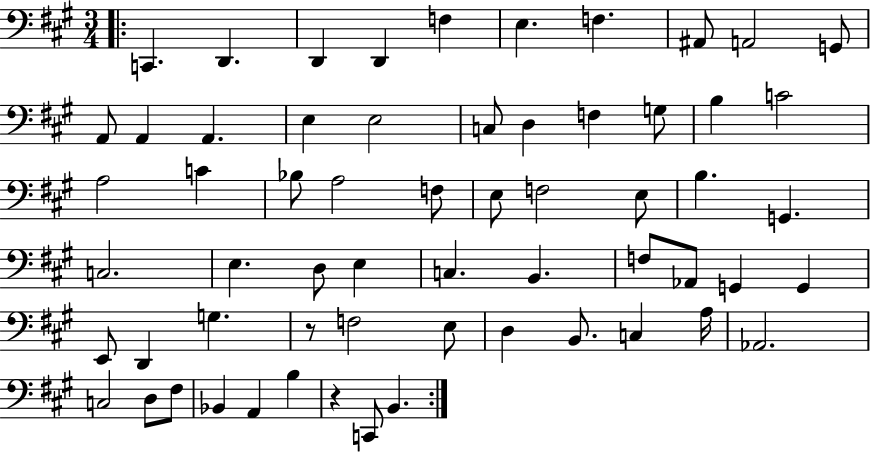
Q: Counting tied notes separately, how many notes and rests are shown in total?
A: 61